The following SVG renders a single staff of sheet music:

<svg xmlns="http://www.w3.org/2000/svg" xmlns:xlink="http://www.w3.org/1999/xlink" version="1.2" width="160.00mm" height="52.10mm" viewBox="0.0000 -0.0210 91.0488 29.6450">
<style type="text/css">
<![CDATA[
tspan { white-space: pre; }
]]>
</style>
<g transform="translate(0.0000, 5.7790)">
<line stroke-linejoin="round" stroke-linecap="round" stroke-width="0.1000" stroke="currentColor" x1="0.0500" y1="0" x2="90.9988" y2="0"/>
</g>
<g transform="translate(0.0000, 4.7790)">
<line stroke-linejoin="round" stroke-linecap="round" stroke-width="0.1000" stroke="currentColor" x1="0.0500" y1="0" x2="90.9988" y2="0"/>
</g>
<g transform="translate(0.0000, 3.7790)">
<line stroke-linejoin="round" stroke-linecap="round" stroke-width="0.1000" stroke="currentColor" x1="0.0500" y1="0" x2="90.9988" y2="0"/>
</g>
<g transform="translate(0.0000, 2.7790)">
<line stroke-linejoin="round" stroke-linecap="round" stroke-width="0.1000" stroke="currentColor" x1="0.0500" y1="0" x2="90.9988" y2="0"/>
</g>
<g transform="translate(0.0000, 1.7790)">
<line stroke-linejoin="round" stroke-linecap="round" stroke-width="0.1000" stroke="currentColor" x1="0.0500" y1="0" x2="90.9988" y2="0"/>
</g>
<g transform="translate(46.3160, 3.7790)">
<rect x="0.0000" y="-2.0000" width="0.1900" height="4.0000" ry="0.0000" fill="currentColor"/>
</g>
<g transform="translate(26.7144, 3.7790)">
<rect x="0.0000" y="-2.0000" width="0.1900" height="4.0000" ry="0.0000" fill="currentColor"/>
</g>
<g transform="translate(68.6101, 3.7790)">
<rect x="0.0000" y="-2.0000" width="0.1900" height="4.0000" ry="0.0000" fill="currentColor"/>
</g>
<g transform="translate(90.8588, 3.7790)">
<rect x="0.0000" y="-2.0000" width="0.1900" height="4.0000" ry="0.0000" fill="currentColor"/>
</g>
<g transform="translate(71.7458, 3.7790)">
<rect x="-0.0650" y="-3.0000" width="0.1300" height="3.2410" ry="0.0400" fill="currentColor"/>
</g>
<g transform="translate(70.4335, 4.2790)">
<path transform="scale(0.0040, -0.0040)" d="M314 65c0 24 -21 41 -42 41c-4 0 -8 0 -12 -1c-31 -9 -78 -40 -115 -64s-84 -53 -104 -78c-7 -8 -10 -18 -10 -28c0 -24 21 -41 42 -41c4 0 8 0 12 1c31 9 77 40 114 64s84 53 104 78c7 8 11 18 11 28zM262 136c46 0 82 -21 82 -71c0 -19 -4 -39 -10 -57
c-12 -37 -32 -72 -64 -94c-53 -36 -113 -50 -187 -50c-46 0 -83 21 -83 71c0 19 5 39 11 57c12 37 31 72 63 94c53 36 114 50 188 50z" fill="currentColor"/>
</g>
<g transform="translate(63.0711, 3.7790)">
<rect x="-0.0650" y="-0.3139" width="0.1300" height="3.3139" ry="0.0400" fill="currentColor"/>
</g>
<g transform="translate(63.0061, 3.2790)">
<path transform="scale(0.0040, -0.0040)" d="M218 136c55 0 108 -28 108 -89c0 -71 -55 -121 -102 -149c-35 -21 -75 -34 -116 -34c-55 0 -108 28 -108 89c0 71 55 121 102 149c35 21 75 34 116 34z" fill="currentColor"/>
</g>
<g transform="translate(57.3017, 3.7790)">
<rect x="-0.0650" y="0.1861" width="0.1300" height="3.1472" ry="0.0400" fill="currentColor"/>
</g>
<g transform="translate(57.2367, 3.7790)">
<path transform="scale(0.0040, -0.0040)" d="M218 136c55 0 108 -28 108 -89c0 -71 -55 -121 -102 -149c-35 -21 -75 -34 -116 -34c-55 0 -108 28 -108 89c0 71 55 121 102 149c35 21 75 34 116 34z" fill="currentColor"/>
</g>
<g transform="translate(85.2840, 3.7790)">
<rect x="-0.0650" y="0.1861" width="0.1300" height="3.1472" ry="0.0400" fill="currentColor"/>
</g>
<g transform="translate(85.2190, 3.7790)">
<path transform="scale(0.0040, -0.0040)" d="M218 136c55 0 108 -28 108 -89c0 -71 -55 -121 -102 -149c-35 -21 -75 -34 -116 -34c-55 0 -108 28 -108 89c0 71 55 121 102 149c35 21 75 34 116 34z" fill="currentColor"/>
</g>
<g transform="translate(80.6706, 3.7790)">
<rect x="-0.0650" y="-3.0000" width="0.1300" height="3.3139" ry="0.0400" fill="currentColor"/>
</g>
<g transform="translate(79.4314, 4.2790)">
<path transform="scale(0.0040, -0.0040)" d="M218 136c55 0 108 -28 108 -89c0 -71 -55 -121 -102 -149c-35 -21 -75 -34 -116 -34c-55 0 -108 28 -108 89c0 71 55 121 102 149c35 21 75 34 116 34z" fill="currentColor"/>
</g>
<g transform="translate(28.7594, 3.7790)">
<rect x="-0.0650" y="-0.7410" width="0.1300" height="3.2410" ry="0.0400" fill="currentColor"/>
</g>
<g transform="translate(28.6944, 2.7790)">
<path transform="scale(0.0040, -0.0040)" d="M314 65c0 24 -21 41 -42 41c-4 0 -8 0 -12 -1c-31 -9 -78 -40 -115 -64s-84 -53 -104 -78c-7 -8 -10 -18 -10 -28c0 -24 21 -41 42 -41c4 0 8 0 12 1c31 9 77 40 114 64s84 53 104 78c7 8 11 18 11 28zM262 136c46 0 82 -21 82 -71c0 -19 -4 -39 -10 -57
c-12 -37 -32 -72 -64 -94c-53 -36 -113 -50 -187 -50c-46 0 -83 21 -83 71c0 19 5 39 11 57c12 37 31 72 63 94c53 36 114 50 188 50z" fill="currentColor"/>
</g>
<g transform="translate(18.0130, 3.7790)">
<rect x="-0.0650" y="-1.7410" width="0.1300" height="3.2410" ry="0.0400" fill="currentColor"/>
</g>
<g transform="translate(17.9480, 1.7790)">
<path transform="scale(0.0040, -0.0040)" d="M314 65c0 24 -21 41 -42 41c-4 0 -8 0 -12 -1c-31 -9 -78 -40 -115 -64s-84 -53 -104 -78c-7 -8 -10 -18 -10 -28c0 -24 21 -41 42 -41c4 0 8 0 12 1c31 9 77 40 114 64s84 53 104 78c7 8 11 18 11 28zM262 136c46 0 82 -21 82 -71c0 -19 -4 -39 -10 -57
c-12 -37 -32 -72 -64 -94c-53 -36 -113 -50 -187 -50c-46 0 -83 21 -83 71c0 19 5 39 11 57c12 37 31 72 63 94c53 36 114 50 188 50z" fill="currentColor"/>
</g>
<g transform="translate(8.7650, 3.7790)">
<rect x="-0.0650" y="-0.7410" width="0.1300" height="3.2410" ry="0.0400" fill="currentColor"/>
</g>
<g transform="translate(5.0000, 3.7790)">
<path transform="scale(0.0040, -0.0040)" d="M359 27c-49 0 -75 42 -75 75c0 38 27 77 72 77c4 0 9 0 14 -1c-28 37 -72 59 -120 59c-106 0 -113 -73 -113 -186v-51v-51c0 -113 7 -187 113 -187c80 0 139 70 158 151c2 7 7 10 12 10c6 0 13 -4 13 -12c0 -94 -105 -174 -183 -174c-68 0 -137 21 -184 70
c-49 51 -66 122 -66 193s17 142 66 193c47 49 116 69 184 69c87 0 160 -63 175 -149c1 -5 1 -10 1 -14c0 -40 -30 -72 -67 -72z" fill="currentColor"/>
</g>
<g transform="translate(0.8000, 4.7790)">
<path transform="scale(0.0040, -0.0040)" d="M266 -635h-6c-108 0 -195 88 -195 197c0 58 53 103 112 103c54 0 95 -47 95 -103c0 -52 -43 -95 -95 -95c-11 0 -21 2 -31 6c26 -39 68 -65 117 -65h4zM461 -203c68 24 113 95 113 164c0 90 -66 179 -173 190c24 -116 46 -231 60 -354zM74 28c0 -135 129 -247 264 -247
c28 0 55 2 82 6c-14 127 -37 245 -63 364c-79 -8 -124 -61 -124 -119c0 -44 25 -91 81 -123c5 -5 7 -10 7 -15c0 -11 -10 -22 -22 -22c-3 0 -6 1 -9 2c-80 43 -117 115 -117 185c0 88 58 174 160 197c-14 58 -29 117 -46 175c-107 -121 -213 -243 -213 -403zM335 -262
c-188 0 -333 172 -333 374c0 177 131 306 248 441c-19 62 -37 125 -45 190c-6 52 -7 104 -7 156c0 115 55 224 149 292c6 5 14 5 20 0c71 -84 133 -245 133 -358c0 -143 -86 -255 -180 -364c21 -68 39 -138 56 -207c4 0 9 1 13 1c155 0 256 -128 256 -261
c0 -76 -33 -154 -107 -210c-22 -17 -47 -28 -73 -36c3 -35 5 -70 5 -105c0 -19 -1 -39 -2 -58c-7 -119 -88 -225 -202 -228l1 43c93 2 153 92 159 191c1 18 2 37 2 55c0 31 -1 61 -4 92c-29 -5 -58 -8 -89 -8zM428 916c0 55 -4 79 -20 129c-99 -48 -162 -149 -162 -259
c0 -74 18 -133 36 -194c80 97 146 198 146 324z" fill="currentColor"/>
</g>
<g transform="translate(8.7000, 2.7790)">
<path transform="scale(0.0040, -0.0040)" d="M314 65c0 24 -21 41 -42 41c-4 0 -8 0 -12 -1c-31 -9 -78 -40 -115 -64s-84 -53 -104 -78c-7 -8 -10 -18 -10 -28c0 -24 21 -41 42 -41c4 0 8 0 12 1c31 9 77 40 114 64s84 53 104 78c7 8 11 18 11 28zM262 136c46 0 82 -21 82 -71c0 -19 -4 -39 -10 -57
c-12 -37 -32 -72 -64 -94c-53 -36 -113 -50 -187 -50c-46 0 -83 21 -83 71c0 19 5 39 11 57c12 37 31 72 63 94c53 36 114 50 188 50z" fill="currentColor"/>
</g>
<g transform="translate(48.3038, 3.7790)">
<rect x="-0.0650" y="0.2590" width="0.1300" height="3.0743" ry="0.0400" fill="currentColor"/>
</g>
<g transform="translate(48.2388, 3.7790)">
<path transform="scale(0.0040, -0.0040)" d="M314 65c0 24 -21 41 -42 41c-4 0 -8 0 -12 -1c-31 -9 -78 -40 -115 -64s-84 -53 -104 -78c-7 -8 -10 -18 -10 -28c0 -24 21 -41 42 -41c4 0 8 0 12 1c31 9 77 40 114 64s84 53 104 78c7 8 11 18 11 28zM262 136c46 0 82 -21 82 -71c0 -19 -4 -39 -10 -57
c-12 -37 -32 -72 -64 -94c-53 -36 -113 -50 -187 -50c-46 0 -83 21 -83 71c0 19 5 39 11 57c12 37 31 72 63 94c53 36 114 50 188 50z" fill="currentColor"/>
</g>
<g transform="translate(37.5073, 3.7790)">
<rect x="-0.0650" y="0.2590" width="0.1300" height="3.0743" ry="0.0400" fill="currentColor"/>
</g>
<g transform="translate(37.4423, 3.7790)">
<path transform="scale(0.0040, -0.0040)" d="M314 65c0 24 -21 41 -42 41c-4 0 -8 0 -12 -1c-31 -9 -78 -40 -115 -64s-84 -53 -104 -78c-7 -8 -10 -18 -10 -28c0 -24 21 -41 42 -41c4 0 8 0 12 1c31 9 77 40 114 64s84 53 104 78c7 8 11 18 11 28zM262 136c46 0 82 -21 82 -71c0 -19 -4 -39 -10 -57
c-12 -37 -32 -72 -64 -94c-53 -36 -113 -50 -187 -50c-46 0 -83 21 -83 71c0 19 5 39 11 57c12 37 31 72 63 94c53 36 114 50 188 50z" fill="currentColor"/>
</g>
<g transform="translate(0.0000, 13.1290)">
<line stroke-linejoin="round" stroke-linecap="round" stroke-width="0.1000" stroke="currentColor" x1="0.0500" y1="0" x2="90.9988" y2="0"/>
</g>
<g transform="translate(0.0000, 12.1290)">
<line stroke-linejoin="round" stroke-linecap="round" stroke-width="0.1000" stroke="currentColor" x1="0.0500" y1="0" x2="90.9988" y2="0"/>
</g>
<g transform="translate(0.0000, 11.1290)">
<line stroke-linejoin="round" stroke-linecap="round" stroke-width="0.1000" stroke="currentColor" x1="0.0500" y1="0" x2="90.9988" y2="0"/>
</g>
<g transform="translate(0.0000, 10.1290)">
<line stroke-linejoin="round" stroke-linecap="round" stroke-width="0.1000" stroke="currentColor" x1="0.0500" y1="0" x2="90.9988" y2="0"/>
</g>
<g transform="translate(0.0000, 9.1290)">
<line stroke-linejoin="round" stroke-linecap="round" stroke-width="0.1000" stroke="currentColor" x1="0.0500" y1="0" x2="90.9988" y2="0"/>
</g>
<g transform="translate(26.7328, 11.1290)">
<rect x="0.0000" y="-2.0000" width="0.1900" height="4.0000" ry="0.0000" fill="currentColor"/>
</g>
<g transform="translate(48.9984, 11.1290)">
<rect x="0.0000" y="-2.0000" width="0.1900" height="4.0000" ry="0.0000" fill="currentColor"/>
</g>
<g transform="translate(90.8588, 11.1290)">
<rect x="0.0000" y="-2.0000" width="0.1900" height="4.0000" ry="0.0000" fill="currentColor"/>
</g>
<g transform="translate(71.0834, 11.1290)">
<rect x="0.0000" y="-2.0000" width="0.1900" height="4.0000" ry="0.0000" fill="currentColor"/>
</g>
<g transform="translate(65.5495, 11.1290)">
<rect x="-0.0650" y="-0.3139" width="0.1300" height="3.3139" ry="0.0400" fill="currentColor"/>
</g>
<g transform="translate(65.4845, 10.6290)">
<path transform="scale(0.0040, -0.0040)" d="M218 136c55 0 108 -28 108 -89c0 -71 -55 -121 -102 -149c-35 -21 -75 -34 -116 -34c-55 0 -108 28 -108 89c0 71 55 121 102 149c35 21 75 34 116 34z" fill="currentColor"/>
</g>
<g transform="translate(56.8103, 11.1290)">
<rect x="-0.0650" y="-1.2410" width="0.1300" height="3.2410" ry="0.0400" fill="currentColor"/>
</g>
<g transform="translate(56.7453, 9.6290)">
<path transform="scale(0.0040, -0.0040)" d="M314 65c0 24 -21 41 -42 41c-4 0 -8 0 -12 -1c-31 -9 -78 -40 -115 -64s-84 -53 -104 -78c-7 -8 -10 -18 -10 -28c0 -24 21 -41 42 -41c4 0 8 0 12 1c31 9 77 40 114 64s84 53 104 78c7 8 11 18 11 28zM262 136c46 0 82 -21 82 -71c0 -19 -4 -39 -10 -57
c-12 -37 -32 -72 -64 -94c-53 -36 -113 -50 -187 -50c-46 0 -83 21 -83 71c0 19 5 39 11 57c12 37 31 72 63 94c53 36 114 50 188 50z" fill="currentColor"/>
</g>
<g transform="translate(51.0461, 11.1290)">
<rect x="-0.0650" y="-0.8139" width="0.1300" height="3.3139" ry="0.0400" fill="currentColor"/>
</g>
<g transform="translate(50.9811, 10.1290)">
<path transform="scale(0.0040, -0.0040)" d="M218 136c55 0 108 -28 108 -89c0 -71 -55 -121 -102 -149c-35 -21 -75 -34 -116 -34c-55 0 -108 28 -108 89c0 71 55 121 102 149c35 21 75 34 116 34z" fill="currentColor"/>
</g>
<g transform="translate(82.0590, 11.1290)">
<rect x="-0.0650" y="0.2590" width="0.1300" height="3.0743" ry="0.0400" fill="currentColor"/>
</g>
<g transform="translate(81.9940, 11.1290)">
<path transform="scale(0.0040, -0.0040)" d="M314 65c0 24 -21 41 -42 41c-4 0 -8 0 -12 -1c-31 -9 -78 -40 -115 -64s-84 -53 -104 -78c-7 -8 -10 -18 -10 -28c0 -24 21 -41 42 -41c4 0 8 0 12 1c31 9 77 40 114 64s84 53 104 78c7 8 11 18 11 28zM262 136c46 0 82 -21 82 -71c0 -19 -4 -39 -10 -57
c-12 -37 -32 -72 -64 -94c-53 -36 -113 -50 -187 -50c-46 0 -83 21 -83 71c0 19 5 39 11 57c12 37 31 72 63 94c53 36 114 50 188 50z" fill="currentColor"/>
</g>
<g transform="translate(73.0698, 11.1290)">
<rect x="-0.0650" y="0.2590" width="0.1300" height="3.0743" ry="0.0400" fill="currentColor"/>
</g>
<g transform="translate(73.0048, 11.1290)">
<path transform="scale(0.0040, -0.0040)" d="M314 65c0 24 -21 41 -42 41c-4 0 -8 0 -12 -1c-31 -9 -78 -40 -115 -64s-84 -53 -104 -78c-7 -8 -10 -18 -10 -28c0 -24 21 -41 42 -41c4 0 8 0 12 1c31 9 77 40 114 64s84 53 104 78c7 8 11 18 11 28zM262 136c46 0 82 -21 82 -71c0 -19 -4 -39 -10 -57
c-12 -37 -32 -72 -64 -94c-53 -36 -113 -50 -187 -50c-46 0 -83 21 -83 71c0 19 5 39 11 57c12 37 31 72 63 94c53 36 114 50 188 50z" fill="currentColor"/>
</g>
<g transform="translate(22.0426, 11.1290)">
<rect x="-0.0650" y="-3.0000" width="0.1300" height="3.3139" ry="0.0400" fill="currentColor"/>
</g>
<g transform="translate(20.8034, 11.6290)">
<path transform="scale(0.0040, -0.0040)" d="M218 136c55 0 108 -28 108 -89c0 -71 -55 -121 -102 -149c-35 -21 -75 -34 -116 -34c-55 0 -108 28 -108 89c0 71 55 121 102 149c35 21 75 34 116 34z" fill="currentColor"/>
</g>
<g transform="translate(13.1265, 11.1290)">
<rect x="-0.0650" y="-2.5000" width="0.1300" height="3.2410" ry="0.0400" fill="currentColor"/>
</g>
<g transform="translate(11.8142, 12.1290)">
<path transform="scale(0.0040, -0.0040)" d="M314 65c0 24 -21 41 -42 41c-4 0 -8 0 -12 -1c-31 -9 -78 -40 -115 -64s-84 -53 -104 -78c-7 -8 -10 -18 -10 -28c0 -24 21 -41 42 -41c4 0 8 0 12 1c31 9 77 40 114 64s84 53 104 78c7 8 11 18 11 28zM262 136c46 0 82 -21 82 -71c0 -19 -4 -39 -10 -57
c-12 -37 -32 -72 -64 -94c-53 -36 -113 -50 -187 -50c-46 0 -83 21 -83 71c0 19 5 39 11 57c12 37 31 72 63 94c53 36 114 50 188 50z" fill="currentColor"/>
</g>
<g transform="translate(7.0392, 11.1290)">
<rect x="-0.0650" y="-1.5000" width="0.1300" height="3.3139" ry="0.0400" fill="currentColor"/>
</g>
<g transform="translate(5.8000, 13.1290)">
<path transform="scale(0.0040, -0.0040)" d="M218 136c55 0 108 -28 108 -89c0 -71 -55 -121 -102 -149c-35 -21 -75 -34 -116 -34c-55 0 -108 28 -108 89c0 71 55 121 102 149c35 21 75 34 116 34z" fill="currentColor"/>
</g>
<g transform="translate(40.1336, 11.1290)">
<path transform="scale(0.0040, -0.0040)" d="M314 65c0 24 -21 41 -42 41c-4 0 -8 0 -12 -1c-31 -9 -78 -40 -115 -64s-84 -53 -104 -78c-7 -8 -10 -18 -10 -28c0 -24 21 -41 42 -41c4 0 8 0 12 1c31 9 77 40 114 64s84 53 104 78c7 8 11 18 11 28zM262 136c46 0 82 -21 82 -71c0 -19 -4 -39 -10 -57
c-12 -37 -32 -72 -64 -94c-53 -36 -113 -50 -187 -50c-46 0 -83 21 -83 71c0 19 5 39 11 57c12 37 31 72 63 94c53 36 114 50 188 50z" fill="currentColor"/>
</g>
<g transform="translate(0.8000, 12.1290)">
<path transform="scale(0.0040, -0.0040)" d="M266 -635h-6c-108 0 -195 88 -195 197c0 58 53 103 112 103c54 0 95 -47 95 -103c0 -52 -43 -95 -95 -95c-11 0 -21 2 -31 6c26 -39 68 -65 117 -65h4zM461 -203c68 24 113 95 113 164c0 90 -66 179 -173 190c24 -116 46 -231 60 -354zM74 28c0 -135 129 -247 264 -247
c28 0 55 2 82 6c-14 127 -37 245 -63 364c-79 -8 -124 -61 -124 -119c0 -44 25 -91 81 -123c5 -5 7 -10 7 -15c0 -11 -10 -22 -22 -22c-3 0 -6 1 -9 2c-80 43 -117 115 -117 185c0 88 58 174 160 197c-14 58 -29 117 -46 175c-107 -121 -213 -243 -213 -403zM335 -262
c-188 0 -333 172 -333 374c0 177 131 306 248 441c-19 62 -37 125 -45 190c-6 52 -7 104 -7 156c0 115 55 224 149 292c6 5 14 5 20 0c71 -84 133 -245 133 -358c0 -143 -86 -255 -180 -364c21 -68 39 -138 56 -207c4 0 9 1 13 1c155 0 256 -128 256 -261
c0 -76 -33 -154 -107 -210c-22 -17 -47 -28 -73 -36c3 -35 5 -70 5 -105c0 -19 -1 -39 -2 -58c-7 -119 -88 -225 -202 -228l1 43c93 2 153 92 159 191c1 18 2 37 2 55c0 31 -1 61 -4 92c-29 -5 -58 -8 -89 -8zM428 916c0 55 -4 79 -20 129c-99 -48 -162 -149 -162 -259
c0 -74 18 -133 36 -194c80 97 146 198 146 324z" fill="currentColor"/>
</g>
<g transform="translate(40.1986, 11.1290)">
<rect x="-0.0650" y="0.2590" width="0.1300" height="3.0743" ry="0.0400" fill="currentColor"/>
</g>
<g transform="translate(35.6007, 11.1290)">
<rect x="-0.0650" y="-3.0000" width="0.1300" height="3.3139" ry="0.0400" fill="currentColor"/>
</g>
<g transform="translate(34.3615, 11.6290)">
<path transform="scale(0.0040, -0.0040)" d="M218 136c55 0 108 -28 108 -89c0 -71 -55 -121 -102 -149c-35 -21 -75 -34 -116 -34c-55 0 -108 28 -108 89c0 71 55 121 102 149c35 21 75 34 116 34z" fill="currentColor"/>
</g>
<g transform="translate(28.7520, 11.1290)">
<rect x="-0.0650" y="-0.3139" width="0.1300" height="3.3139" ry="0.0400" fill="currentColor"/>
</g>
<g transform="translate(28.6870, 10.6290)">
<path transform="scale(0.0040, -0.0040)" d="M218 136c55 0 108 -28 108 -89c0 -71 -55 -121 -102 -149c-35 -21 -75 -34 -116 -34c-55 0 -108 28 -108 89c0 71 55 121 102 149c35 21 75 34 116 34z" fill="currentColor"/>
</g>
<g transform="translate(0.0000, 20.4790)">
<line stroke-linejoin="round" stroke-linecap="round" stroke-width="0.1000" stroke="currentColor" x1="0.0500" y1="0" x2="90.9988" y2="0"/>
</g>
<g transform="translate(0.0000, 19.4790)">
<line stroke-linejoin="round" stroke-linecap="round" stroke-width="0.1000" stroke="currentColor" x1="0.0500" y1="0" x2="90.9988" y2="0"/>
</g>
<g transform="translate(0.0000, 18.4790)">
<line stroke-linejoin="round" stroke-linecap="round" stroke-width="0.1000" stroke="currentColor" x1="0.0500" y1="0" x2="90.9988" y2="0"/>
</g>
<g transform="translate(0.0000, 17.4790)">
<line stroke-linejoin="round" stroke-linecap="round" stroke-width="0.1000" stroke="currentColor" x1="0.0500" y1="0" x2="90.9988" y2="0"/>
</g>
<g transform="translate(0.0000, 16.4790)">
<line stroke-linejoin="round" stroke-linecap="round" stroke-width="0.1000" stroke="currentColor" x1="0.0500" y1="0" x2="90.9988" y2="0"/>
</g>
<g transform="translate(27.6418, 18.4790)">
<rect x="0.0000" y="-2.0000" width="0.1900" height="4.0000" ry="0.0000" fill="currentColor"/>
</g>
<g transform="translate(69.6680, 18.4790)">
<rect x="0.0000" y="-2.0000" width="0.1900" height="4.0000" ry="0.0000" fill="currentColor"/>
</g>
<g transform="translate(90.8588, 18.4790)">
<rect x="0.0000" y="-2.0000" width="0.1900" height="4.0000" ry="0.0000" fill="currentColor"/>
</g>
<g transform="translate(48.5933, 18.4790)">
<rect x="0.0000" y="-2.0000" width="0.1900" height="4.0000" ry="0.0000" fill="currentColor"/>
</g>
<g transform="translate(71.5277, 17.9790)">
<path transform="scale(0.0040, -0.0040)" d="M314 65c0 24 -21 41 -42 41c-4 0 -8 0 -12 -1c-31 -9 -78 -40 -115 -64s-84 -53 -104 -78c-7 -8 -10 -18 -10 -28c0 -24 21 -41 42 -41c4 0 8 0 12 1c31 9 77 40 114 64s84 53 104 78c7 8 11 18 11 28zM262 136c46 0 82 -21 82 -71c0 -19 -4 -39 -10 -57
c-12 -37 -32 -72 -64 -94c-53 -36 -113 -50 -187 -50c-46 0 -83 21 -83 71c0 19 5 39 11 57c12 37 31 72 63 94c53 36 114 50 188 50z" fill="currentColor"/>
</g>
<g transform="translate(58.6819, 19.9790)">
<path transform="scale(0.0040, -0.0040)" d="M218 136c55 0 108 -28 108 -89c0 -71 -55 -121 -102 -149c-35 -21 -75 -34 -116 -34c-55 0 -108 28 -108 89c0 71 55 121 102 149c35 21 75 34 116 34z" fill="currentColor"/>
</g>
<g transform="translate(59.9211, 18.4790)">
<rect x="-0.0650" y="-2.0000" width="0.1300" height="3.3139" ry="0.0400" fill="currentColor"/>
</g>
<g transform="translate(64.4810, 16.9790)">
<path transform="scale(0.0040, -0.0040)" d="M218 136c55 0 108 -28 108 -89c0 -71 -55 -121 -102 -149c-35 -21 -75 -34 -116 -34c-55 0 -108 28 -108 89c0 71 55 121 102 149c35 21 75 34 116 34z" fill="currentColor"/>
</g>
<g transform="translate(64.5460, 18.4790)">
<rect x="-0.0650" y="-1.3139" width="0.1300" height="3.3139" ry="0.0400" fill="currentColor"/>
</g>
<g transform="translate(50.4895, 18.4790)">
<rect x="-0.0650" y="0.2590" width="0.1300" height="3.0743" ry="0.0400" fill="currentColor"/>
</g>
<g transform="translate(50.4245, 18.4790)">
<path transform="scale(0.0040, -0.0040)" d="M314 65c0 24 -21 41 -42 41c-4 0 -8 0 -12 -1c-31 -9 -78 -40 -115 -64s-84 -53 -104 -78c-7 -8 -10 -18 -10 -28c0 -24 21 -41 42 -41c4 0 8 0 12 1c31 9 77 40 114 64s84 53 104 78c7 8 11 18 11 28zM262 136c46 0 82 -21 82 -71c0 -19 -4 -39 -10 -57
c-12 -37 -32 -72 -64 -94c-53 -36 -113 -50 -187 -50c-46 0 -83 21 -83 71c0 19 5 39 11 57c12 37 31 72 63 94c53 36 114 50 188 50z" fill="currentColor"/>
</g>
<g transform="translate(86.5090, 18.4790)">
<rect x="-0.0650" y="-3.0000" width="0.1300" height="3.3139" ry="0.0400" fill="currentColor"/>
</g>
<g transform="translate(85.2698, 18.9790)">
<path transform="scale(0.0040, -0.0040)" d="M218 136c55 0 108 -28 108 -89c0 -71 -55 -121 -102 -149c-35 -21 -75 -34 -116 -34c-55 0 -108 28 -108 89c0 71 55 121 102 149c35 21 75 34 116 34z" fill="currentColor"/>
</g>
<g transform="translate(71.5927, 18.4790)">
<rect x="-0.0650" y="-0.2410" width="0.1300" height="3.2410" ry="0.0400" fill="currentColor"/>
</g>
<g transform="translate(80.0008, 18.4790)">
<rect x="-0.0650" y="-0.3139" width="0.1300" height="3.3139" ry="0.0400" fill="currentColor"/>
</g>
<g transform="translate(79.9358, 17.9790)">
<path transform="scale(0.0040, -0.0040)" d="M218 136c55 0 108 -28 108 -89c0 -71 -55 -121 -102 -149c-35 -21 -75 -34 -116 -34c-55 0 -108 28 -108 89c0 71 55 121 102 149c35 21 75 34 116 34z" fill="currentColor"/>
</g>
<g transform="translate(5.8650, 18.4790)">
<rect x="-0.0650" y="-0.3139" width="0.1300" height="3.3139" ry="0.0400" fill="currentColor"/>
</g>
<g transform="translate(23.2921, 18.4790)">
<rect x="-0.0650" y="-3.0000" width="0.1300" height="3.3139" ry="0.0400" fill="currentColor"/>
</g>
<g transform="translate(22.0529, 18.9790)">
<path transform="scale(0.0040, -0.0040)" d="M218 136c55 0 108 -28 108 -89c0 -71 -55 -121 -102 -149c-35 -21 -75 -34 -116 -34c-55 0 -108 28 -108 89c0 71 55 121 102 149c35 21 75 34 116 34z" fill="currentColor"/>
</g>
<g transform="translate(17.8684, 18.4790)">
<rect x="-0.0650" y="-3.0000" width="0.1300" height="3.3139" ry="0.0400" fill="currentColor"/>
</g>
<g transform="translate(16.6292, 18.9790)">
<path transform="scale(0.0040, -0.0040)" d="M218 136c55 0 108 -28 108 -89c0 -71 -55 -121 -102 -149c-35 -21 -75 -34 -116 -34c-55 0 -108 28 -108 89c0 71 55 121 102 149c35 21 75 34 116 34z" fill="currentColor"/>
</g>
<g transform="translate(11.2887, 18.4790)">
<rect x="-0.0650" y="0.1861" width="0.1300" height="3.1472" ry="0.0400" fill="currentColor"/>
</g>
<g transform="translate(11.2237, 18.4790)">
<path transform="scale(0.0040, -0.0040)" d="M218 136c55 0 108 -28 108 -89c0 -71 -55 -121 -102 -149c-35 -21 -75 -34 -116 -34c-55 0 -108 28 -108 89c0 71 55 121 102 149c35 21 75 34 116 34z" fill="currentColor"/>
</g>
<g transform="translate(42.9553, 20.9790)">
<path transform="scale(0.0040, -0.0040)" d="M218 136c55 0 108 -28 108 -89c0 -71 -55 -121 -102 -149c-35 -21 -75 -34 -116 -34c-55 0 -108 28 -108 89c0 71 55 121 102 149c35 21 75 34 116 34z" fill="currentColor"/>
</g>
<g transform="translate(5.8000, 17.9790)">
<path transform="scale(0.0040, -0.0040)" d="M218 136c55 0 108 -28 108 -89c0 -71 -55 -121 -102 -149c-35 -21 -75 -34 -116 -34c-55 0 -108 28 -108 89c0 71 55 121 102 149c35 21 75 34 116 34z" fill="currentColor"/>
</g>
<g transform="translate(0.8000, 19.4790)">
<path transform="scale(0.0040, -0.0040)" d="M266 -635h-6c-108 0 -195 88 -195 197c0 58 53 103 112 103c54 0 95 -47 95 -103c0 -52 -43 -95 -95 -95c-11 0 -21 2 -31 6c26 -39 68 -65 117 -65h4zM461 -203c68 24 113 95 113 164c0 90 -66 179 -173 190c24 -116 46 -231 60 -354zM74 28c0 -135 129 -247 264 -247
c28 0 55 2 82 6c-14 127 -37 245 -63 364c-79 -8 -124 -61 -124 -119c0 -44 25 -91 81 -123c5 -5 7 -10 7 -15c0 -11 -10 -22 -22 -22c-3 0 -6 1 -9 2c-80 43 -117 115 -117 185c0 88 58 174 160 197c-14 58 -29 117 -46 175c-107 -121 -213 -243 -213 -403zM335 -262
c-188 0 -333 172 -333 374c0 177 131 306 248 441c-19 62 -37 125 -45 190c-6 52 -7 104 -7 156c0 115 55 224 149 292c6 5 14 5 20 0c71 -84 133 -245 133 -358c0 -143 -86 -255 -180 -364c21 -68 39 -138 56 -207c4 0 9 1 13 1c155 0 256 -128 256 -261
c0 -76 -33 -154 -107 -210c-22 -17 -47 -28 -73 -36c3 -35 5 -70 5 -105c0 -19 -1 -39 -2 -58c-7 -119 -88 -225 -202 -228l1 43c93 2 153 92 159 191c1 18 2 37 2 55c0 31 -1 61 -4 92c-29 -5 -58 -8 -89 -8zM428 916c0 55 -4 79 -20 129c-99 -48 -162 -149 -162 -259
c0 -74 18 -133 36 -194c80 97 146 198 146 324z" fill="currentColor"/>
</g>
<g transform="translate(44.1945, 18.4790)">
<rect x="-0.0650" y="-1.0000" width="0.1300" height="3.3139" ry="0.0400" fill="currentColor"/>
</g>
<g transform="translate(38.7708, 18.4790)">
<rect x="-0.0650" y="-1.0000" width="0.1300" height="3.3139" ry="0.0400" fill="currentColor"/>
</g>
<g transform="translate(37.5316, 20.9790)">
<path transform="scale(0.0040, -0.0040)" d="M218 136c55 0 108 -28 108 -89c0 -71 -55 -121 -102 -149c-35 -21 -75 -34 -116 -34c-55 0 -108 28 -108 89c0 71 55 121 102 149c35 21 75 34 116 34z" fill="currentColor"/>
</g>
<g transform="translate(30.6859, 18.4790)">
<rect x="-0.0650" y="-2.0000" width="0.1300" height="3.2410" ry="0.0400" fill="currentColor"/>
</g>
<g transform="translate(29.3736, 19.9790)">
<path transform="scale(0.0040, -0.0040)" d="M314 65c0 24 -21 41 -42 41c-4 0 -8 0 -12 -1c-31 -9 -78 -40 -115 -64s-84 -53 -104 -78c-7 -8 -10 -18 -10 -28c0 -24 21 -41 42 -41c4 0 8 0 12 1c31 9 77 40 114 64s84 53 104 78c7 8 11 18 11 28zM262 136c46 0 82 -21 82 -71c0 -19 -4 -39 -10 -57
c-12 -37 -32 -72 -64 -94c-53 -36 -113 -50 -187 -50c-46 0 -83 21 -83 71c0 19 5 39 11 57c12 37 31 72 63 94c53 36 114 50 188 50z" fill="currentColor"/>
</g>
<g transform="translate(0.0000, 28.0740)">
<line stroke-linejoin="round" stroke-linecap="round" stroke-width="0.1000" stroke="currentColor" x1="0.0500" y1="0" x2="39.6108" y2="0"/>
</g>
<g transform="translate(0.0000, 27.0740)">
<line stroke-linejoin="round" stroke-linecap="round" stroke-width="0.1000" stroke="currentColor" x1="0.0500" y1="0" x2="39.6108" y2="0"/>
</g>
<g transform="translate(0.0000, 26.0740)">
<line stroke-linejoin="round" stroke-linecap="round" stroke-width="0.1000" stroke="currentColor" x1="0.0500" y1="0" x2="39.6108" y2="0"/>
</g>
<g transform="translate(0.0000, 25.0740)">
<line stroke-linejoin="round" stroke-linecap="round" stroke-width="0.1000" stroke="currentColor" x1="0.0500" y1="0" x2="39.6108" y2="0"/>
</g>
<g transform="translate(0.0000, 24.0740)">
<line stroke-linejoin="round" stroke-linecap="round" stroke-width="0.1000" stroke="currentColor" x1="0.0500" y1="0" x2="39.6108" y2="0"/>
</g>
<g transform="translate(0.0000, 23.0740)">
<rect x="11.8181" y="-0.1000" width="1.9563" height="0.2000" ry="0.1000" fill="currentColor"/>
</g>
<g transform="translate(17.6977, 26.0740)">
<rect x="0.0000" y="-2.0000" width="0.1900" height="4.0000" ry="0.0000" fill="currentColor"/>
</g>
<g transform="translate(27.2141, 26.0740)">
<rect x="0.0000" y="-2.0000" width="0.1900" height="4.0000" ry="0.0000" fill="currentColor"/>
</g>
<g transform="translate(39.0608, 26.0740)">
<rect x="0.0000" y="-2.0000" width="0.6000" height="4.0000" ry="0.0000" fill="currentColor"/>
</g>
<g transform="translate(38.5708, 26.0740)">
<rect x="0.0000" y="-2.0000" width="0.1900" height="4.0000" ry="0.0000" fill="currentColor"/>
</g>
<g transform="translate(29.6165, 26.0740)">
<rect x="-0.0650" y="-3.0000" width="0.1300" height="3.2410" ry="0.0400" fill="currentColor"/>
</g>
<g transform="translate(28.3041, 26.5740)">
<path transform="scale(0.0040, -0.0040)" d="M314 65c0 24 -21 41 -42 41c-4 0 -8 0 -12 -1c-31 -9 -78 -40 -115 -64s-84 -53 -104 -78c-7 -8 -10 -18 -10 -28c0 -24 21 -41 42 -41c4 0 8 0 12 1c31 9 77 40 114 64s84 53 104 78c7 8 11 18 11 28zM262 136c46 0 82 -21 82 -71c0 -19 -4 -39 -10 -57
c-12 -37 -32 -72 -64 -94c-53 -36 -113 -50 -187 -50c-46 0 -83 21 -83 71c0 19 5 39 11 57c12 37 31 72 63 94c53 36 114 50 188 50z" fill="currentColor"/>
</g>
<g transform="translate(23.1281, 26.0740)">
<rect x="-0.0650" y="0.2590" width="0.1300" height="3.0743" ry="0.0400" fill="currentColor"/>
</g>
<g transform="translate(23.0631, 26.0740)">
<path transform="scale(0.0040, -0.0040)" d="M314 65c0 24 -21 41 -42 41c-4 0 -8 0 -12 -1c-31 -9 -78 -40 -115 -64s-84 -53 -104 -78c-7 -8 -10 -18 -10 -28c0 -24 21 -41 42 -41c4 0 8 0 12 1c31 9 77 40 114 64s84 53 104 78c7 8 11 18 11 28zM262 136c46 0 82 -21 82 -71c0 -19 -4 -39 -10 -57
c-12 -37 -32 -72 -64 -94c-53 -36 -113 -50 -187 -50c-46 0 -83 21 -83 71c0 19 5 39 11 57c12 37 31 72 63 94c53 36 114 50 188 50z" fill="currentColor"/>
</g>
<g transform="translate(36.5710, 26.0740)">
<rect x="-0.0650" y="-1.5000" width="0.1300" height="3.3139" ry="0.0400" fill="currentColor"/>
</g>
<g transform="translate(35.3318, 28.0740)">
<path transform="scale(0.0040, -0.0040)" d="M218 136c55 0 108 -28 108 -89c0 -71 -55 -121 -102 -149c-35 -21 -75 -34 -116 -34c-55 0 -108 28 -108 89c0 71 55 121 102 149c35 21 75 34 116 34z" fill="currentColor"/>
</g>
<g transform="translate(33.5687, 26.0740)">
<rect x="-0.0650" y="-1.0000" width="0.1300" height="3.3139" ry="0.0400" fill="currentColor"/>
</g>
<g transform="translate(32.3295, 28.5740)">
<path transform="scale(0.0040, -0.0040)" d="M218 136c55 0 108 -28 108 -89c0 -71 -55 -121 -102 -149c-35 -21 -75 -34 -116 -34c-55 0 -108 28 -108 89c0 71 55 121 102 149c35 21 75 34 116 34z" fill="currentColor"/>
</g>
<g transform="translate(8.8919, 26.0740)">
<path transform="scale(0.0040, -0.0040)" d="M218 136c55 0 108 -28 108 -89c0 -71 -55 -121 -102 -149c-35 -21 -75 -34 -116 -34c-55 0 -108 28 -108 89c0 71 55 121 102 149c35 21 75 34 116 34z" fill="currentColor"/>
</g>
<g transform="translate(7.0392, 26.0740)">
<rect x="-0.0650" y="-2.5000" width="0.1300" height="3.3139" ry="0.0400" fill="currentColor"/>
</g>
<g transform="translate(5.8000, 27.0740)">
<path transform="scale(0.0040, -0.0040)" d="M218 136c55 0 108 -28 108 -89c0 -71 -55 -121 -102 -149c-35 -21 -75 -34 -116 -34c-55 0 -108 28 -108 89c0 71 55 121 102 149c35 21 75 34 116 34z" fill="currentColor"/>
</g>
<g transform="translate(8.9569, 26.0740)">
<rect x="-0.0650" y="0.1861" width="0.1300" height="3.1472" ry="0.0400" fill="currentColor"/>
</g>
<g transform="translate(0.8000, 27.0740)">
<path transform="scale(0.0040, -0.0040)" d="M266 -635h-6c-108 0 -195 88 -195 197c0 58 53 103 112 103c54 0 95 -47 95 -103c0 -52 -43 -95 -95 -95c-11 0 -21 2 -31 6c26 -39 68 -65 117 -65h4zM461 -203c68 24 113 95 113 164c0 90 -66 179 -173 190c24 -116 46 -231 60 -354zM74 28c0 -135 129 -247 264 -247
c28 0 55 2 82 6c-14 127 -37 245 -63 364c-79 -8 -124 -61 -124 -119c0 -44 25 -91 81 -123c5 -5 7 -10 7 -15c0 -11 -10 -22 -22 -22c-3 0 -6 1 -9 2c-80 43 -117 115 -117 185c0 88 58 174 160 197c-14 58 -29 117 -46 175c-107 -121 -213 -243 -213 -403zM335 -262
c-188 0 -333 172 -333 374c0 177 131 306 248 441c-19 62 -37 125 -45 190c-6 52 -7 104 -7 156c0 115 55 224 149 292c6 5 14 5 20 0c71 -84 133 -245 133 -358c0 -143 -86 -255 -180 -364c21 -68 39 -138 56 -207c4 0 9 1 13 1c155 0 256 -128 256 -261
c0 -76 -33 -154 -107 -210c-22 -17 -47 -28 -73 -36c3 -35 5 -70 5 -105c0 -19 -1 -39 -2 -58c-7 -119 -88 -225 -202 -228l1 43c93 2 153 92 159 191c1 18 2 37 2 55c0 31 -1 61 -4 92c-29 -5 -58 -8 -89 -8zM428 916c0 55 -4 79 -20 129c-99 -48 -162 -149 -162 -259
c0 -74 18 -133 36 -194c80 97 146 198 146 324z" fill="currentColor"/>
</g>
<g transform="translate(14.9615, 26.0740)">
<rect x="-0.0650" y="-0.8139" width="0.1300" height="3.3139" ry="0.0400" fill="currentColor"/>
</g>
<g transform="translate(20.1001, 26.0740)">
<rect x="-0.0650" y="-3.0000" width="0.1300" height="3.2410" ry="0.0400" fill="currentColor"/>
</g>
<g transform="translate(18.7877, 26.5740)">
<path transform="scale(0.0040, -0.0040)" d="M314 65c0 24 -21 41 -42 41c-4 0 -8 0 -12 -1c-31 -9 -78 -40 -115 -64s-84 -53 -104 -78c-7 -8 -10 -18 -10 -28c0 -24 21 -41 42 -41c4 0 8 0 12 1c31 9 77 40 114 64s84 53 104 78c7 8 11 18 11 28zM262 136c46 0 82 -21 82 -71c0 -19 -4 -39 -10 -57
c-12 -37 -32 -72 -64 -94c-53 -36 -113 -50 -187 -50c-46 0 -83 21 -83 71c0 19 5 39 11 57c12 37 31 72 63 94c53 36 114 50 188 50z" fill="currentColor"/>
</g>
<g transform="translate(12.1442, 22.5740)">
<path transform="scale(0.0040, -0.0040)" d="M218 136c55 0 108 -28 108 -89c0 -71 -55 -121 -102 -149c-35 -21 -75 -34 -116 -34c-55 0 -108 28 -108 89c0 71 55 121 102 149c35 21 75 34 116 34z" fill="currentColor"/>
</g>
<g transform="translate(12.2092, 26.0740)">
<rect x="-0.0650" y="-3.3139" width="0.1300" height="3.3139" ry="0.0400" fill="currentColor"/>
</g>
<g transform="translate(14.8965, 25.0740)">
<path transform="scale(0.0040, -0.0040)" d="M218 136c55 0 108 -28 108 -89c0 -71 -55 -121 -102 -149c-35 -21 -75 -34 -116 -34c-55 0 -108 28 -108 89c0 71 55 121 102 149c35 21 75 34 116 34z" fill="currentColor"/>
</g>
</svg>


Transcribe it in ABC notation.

X:1
T:
M:C
L:1/8
K:C
d4 f4 | d4 B4 | B4 B2 c2 | A4 A2 B2 |
E2 G4 A2 | c2 A2 B4 | d2 e4 c2 | B4 B4 |
c2 B2 A2 A2 | F4 D2 D2 | B4 F2 e2 | c4 c2 A2 |
G2 B2 b2 d2 | A4 B4 | A4 D2 E2 |]